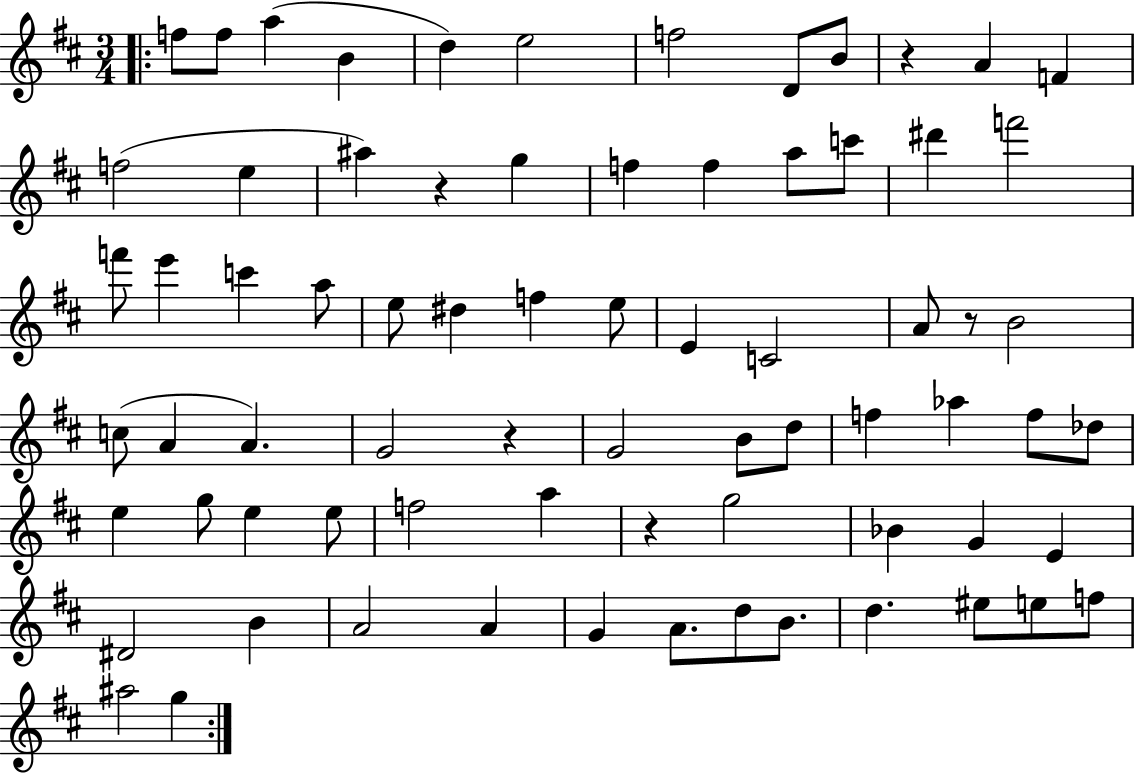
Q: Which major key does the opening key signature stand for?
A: D major